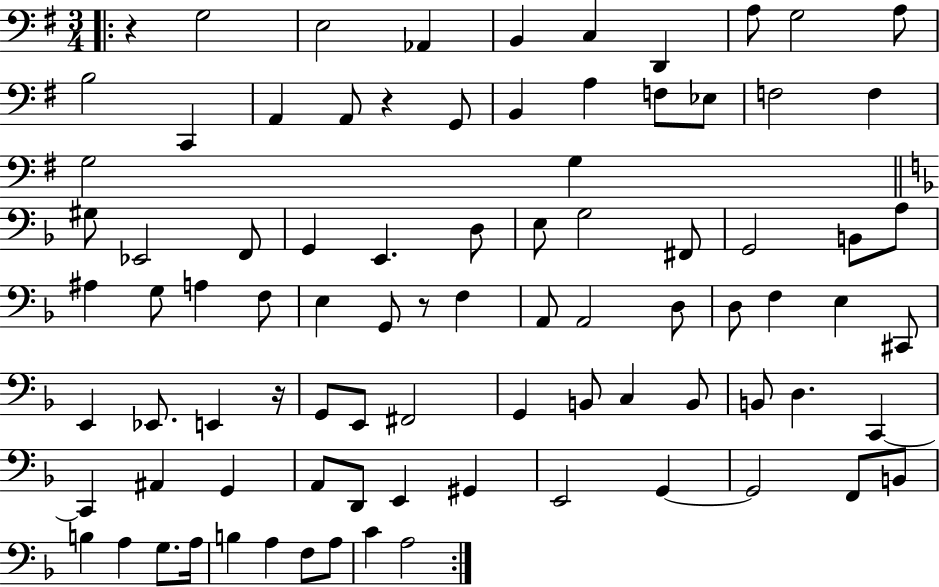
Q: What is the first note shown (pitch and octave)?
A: G3